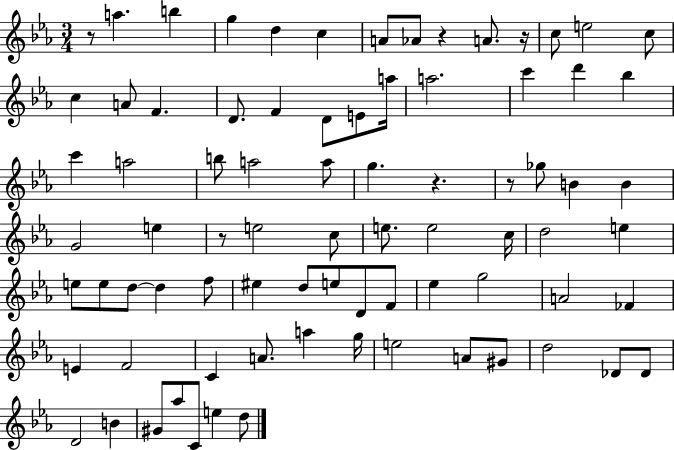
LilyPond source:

{
  \clef treble
  \numericTimeSignature
  \time 3/4
  \key ees \major
  r8 a''4. b''4 | g''4 d''4 c''4 | a'8 aes'8 r4 a'8. r16 | c''8 e''2 c''8 | \break c''4 a'8 f'4. | d'8. f'4 d'8 e'8 a''16 | a''2. | c'''4 d'''4 bes''4 | \break c'''4 a''2 | b''8 a''2 a''8 | g''4. r4. | r8 ges''8 b'4 b'4 | \break g'2 e''4 | r8 e''2 c''8 | e''8. e''2 c''16 | d''2 e''4 | \break e''8 e''8 d''8~ d''4 f''8 | eis''4 d''8 e''8 d'8 f'8 | ees''4 g''2 | a'2 fes'4 | \break e'4 f'2 | c'4 a'8. a''4 g''16 | e''2 a'8 gis'8 | d''2 des'8 des'8 | \break d'2 b'4 | gis'8 aes''8 c'8 e''4 d''8 | \bar "|."
}